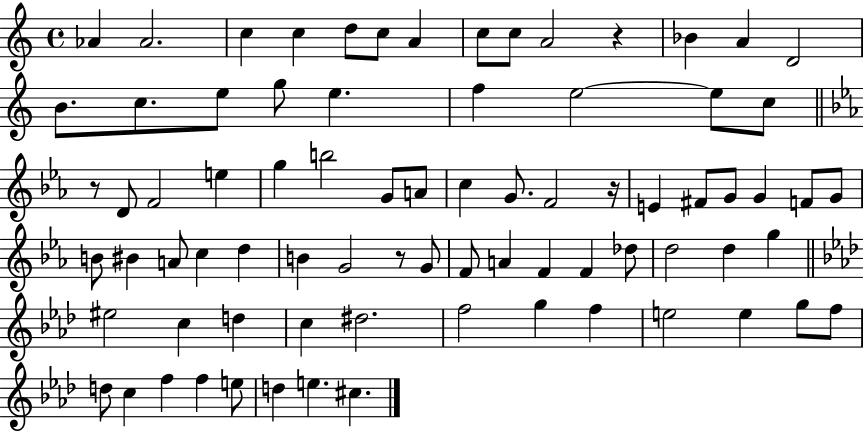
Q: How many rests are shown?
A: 4